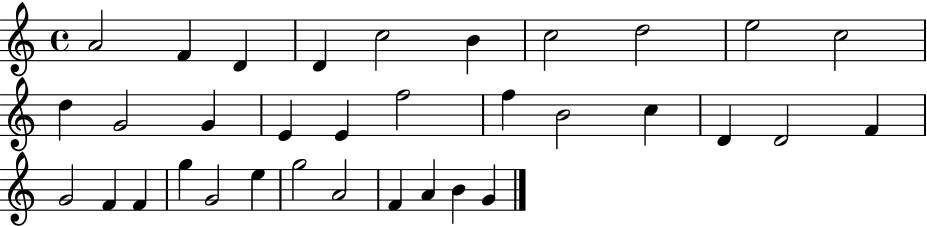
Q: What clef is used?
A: treble